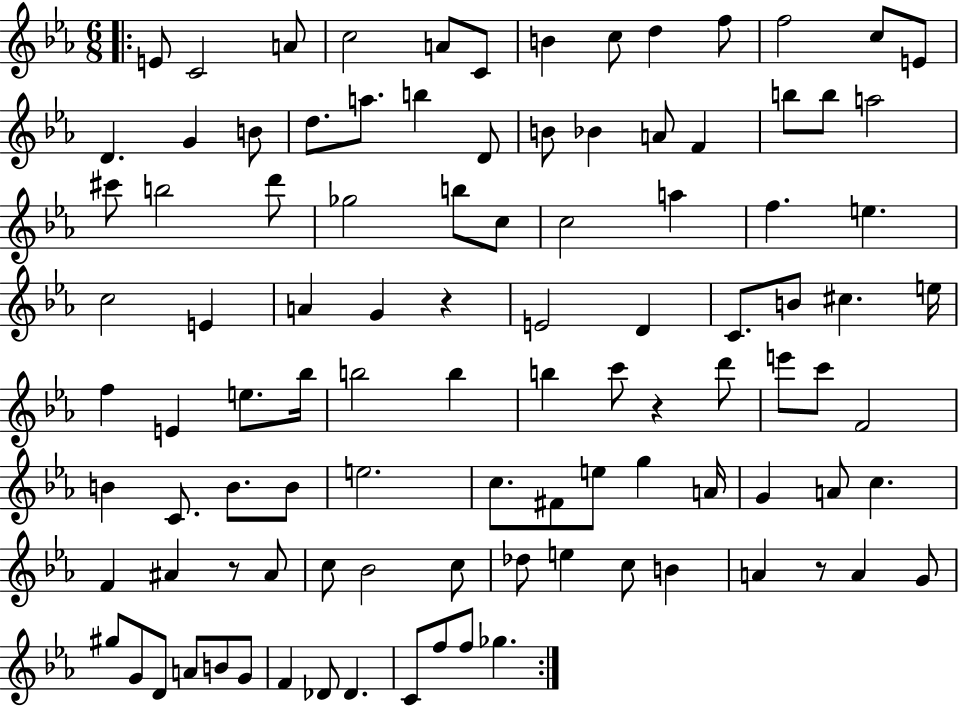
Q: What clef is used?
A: treble